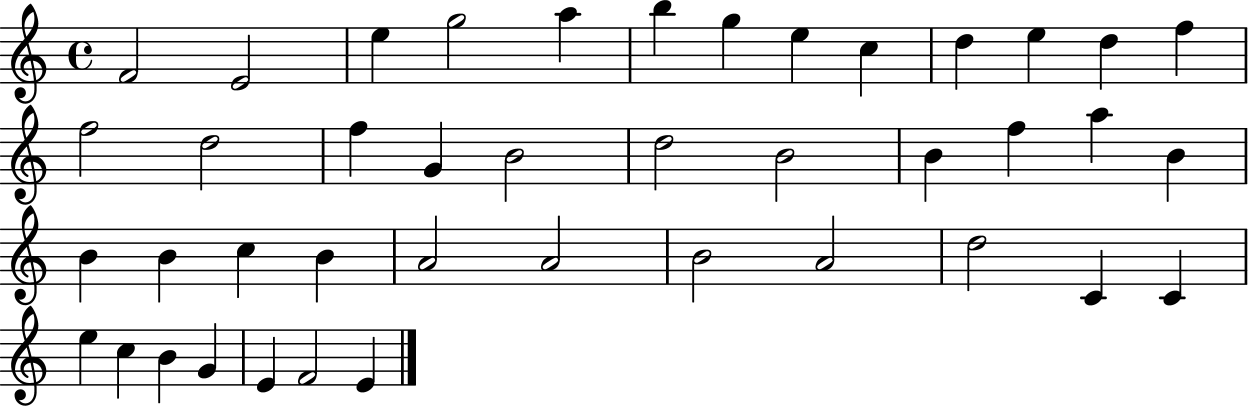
X:1
T:
M:C
L:1/8
K:C
F4 E4 | e2 g4 a2 | b2 g2 e2 c2 | d2 e2 d2 f2 |
f4 d4 | f2 G2 B4 | d4 B4 | B2 f2 a2 B2 |
B2 B2 c2 B2 | A4 A4 | B4 A4 | d4 C2 C2 |
e2 c2 B2 G2 | E2 F4 E2 |]